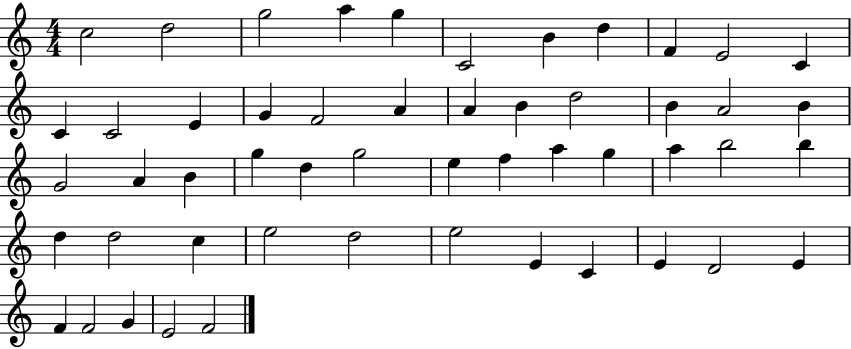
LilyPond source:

{
  \clef treble
  \numericTimeSignature
  \time 4/4
  \key c \major
  c''2 d''2 | g''2 a''4 g''4 | c'2 b'4 d''4 | f'4 e'2 c'4 | \break c'4 c'2 e'4 | g'4 f'2 a'4 | a'4 b'4 d''2 | b'4 a'2 b'4 | \break g'2 a'4 b'4 | g''4 d''4 g''2 | e''4 f''4 a''4 g''4 | a''4 b''2 b''4 | \break d''4 d''2 c''4 | e''2 d''2 | e''2 e'4 c'4 | e'4 d'2 e'4 | \break f'4 f'2 g'4 | e'2 f'2 | \bar "|."
}